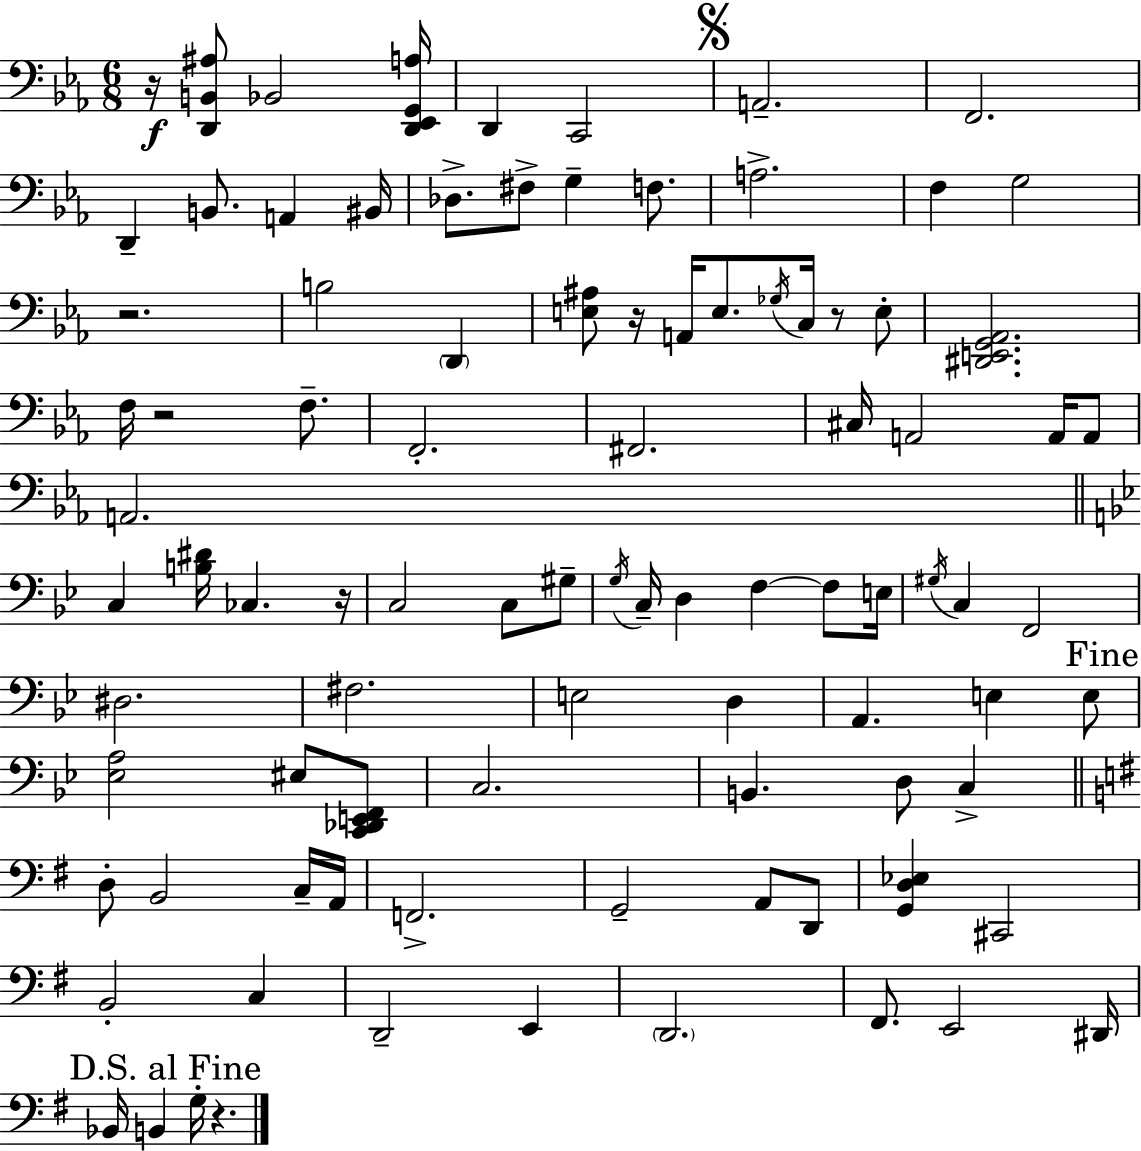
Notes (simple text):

R/s [D2,B2,A#3]/e Bb2/h [D2,Eb2,G2,A3]/s D2/q C2/h A2/h. F2/h. D2/q B2/e. A2/q B#2/s Db3/e. F#3/e G3/q F3/e. A3/h. F3/q G3/h R/h. B3/h D2/q [E3,A#3]/e R/s A2/s E3/e. {Gb3/s} C3/s R/e E3/e [D#2,E2,G2,Ab2]/h. F3/s R/h F3/e. F2/h. F#2/h. C#3/s A2/h A2/s A2/e A2/h. C3/q [B3,D#4]/s Cb3/q. R/s C3/h C3/e G#3/e {G3/s} C3/s D3/q F3/q F3/e E3/s {G#3/s} C3/q F2/h D#3/h. F#3/h. E3/h D3/q A2/q. E3/q E3/e [Eb3,A3]/h E#3/e [C2,Db2,E2,F2]/e C3/h. B2/q. D3/e C3/q D3/e B2/h C3/s A2/s F2/h. G2/h A2/e D2/e [G2,D3,Eb3]/q C#2/h B2/h C3/q D2/h E2/q D2/h. F#2/e. E2/h D#2/s Bb2/s B2/q G3/s R/q.